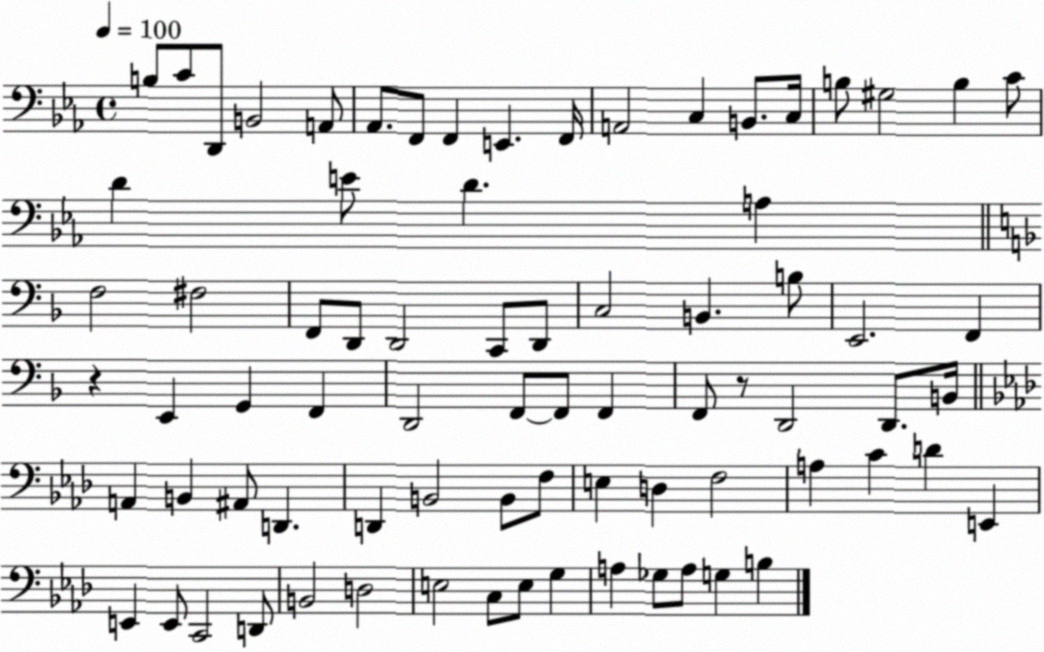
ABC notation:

X:1
T:
M:C
L:1/8
Q:1/4=100
K:Eb clef=bass
=B, C D,, =B,,4 =A,, | A,,3/2 F,, F,,2 =E,,3 F,,/2 | =A,,4 C,2 =B,,3/2 C,/2 | =B, ^G,4 =B,2 C |
D2 =E D3 =A,2 ||
K:F clef=bass
F,4 ^F,4 | F,, D,, D,,4 C,, D,, | C,4 =B,,3 =B, | E,,6 F,,2 |
z2 E,,2 G,,2 F,,2 | D,,4 F,,- F,, F,,2 | F,, z D,,4 D,,3/2 =B,,/2 ||
K:Ab clef=bass
=A,,2 =B,,2 ^A,, =D,,3 | =D,,2 =B,,4 =B,, F, | =E,2 =D,2 F,4 | =A,2 C2 =D2 =E,,2 |
=E,,2 =E,, C,,4 =D,, | =B,,4 =D,4 | =E,4 C, =E, G,2 | =A,2 _G, =A, =G,2 =B,2 |]